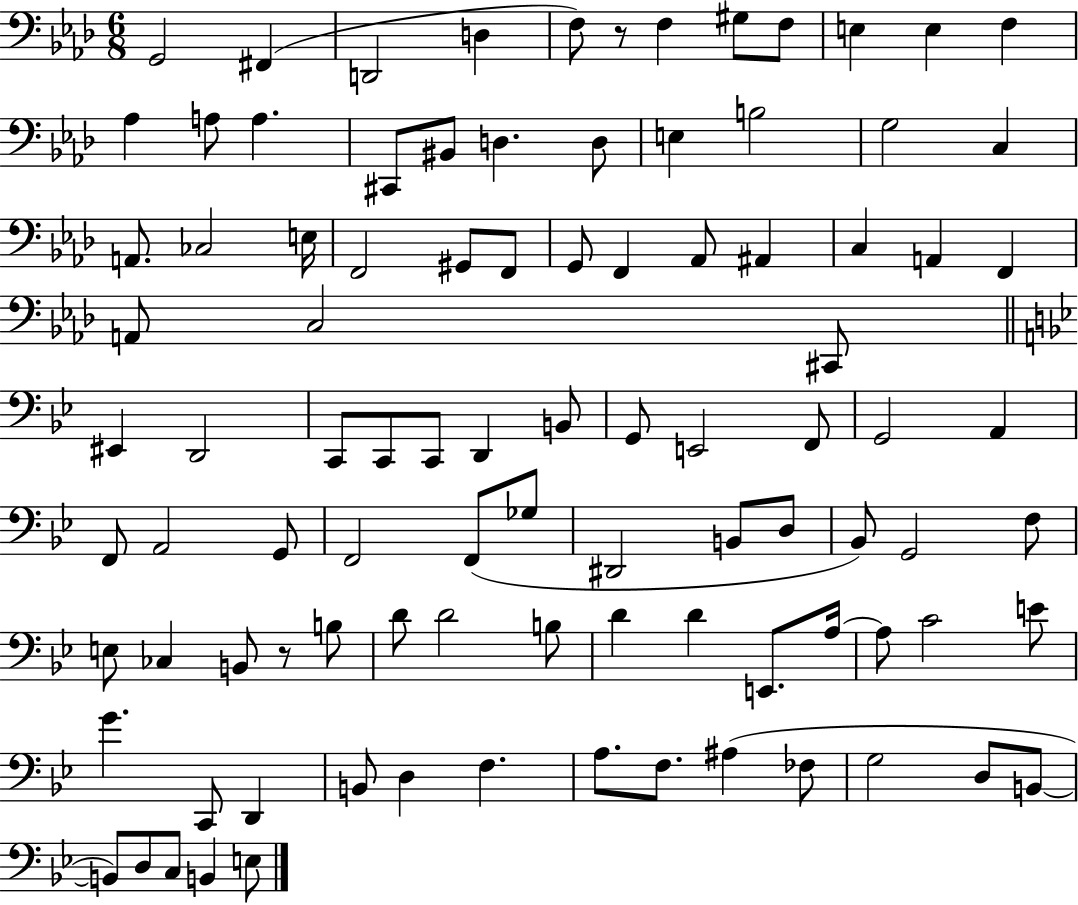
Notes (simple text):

G2/h F#2/q D2/h D3/q F3/e R/e F3/q G#3/e F3/e E3/q E3/q F3/q Ab3/q A3/e A3/q. C#2/e B#2/e D3/q. D3/e E3/q B3/h G3/h C3/q A2/e. Cb3/h E3/s F2/h G#2/e F2/e G2/e F2/q Ab2/e A#2/q C3/q A2/q F2/q A2/e C3/h C#2/e E#2/q D2/h C2/e C2/e C2/e D2/q B2/e G2/e E2/h F2/e G2/h A2/q F2/e A2/h G2/e F2/h F2/e Gb3/e D#2/h B2/e D3/e Bb2/e G2/h F3/e E3/e Cb3/q B2/e R/e B3/e D4/e D4/h B3/e D4/q D4/q E2/e. A3/s A3/e C4/h E4/e G4/q. C2/e D2/q B2/e D3/q F3/q. A3/e. F3/e. A#3/q Fb3/e G3/h D3/e B2/e B2/e D3/e C3/e B2/q E3/e